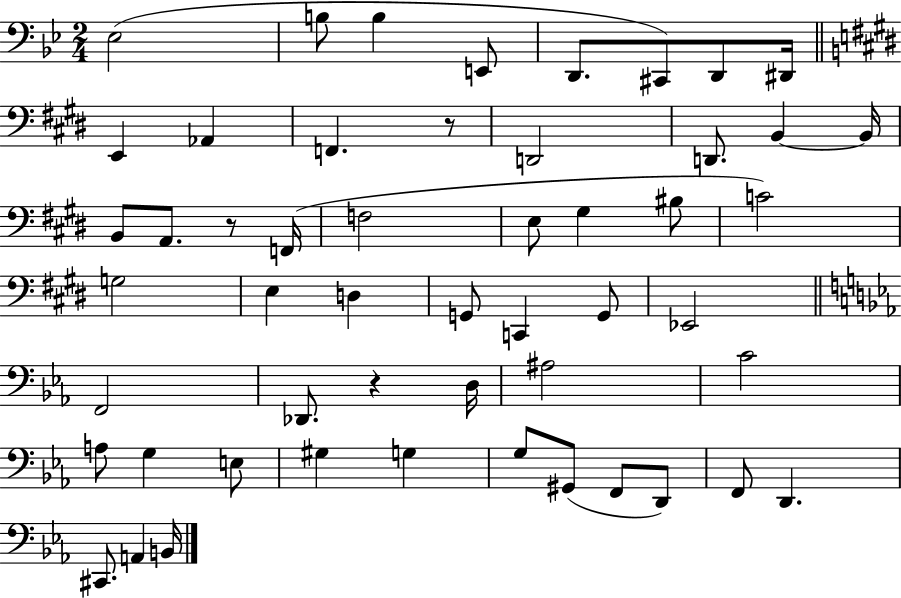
X:1
T:
M:2/4
L:1/8
K:Bb clef=bass
(E,4 | =B, =B,2 =E,, | D,,3/2 ^C,,) D,, ^D,,/2 ||
K:E clef=bass
E,,2 _A,,2 | =F,,3 z | =D,,4 | =D,,3/2 B,,2- B,,/2 |
B,, A,,3/2 z (=F,,/2 | =F,4 | E, G,2 ^B, | =C4) |
=G,4 | E,2 =D,2 | =G,, =C,,2 =G,, | _E,,4 ||
K:Cm clef=bass
F,,4 | _D,,3/2 z2 =D,/2 | ^A,4 | C4 |
=A, G,2 =E, | ^G,2 =G,2 | G, (^G,, F,, D,,) | F,, D,,3 |
^C,,3/2 =A,,2 =B,,/2 |]